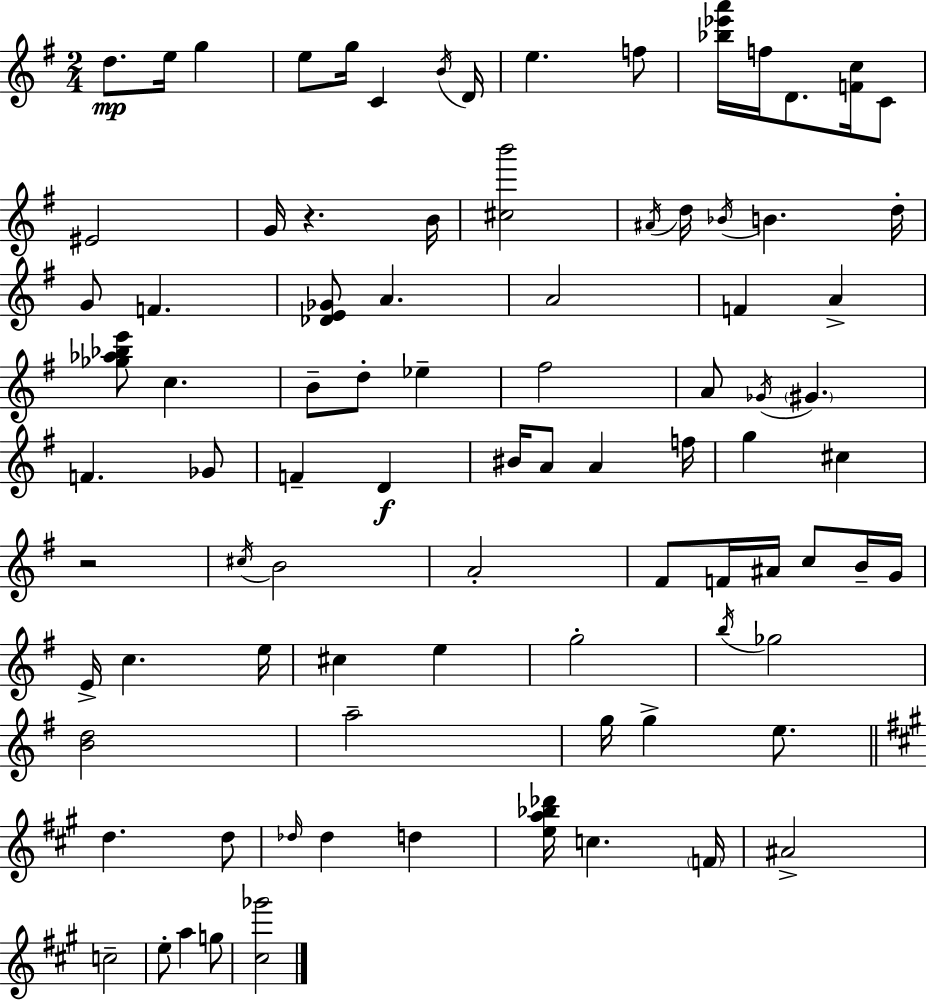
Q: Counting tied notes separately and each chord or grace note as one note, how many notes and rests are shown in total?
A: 88